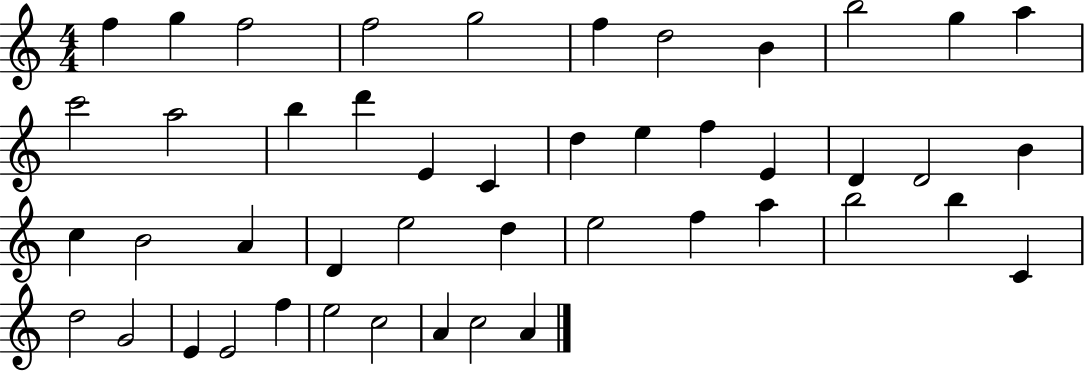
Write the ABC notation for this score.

X:1
T:
M:4/4
L:1/8
K:C
f2 g2 f4 | f4 g4 | f2 d4 B2 | b4 g2 a2 |
c'4 a4 | b2 d'2 E2 C2 | d2 e2 f2 E2 | D2 D4 B2 |
c2 B4 A2 | D2 e4 d2 | e4 f2 a2 | b4 b2 C2 |
d4 G4 | E2 E4 f2 | e4 c4 | A2 c4 A2 |]